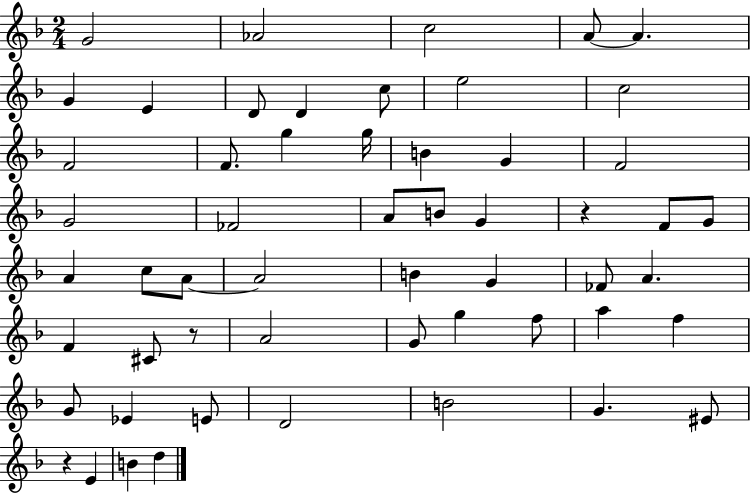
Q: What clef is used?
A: treble